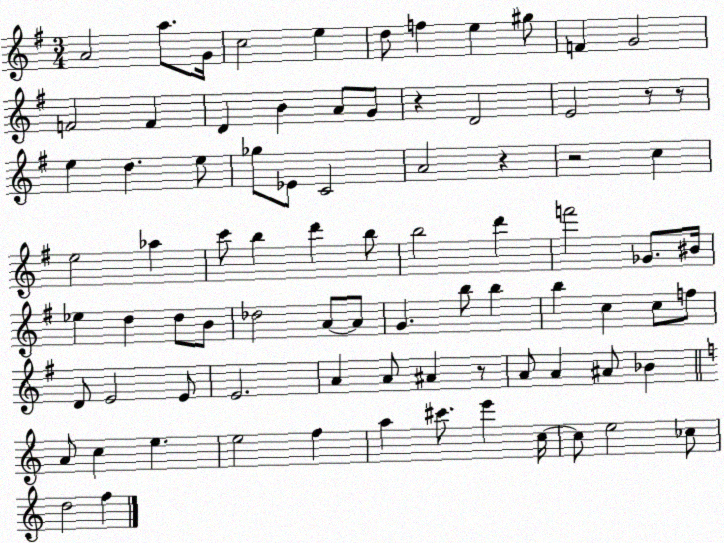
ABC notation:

X:1
T:
M:3/4
L:1/8
K:G
A4 a3/2 G/2 | c4 e2 | d =f2 e2 ^g | =F2 G4 |
=F4 =F2 | D2 B2 A G | z2 D4 | E4 z z |
e2 d3 e | _g _E C4 | A4 z2 | z4 c2 |
e4 _a2 | c' b2 d'2 b | b4 d'2 | =f'4 _G3/2 ^B/2 |
_e2 d2 d B | _d4 A- A | G3 b b2 | b2 c2 c =f |
D E4 E | E6 | A2 A ^A2 z | A A2 ^A _B2 ||
K:C
A c2 e3 | e4 f2 | a2 ^c'3/2 e'2 =c/2- | c e4 _c |
d4 f2 |]